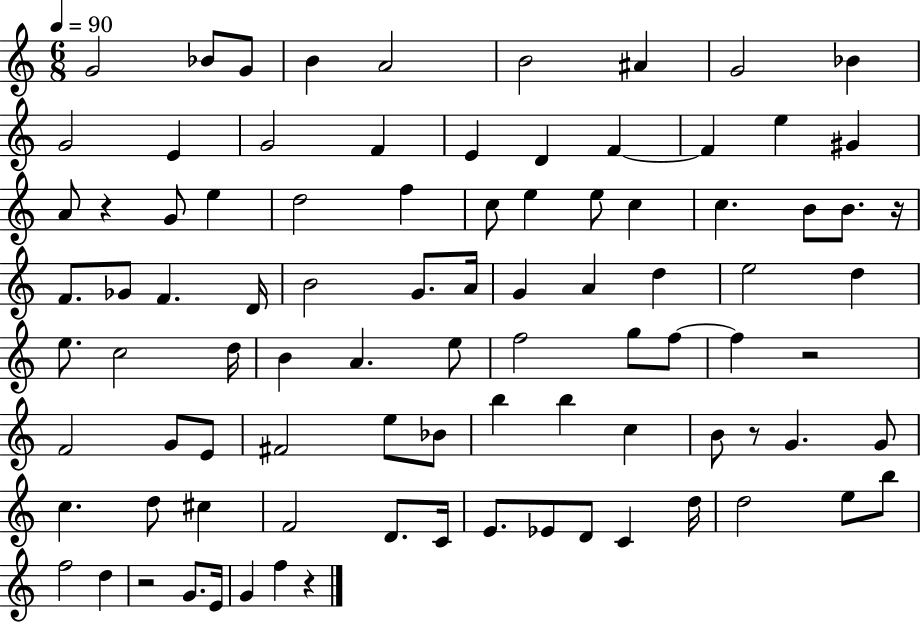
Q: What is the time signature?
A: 6/8